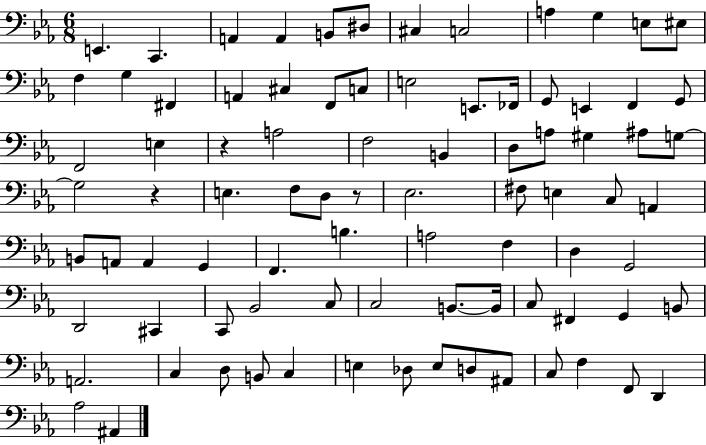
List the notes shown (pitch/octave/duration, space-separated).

E2/q. C2/q. A2/q A2/q B2/e D#3/e C#3/q C3/h A3/q G3/q E3/e E#3/e F3/q G3/q F#2/q A2/q C#3/q F2/e C3/e E3/h E2/e. Fb2/s G2/e E2/q F2/q G2/e F2/h E3/q R/q A3/h F3/h B2/q D3/e A3/e G#3/q A#3/e G3/e G3/h R/q E3/q. F3/e D3/e R/e Eb3/h. F#3/e E3/q C3/e A2/q B2/e A2/e A2/q G2/q F2/q. B3/q. A3/h F3/q D3/q G2/h D2/h C#2/q C2/e Bb2/h C3/e C3/h B2/e. B2/s C3/e F#2/q G2/q B2/e A2/h. C3/q D3/e B2/e C3/q E3/q Db3/e E3/e D3/e A#2/e C3/e F3/q F2/e D2/q Ab3/h A#2/q